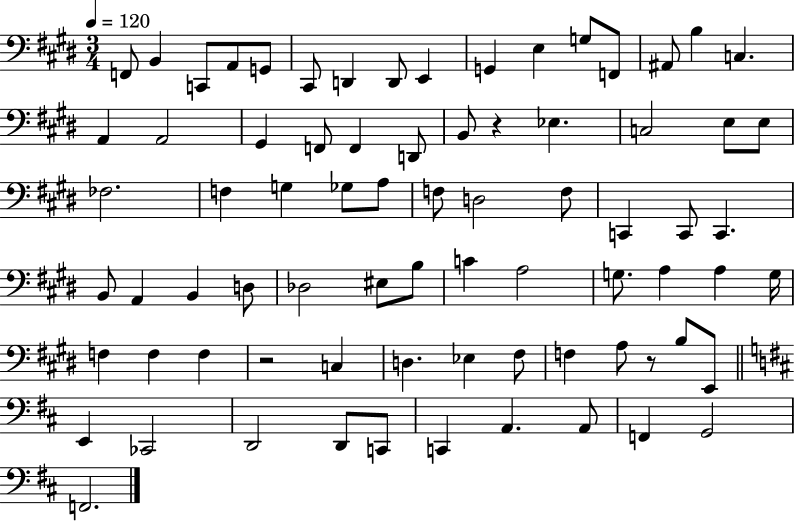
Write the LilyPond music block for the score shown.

{
  \clef bass
  \numericTimeSignature
  \time 3/4
  \key e \major
  \tempo 4 = 120
  f,8 b,4 c,8 a,8 g,8 | cis,8 d,4 d,8 e,4 | g,4 e4 g8 f,8 | ais,8 b4 c4. | \break a,4 a,2 | gis,4 f,8 f,4 d,8 | b,8 r4 ees4. | c2 e8 e8 | \break fes2. | f4 g4 ges8 a8 | f8 d2 f8 | c,4 c,8 c,4. | \break b,8 a,4 b,4 d8 | des2 eis8 b8 | c'4 a2 | g8. a4 a4 g16 | \break f4 f4 f4 | r2 c4 | d4. ees4 fis8 | f4 a8 r8 b8 e,8 | \break \bar "||" \break \key b \minor e,4 ces,2 | d,2 d,8 c,8 | c,4 a,4. a,8 | f,4 g,2 | \break f,2. | \bar "|."
}